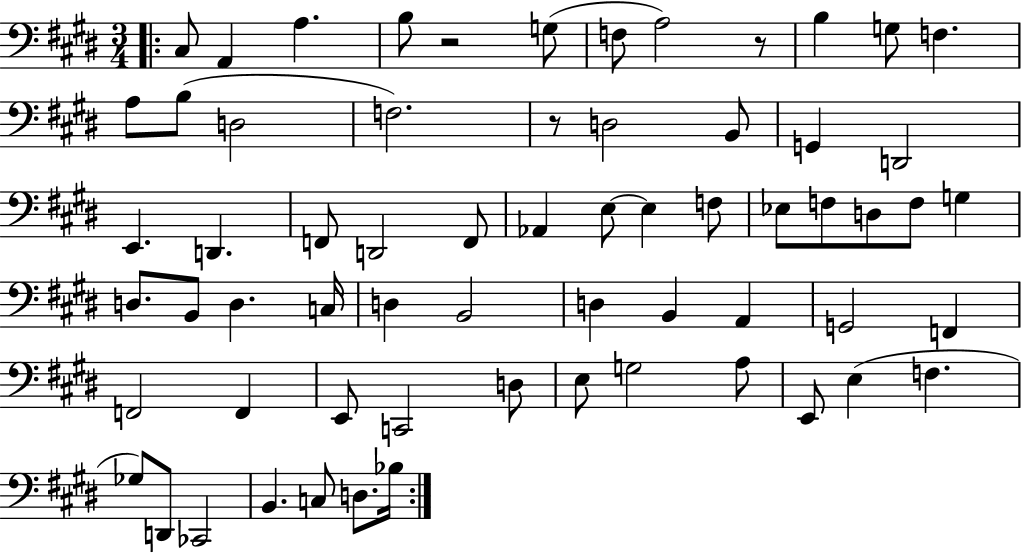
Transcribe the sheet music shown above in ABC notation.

X:1
T:
M:3/4
L:1/8
K:E clef=bass
|: C, A,,2 A,3 | B, z4 (=G, | =F, A,4) z | B,2 =G, =F,3 |
A, (B, =D,4 | =F,6) | z =D,4 B,, | =G,,2 =D,,4 |
E,,3 =D,,3 | =F,, =D,,4 =F,, | _A,,2 E,- E,2 =F, | _E, =F, =D, =F, =G,2 |
=D,3/2 B,, =D,3 =C,/2 | =D,2 B,,4 | =D,2 B,,2 A,,2 | =G,,4 =F,,2 |
=F,,4 =F,,2 | E,, =C,,4 =D, | E, =G,4 A, | E,, (E,2 =F,3 |
_G,) =D,, _C,,4 | B,,3 =C, =D,3/2 _B,/2 :|